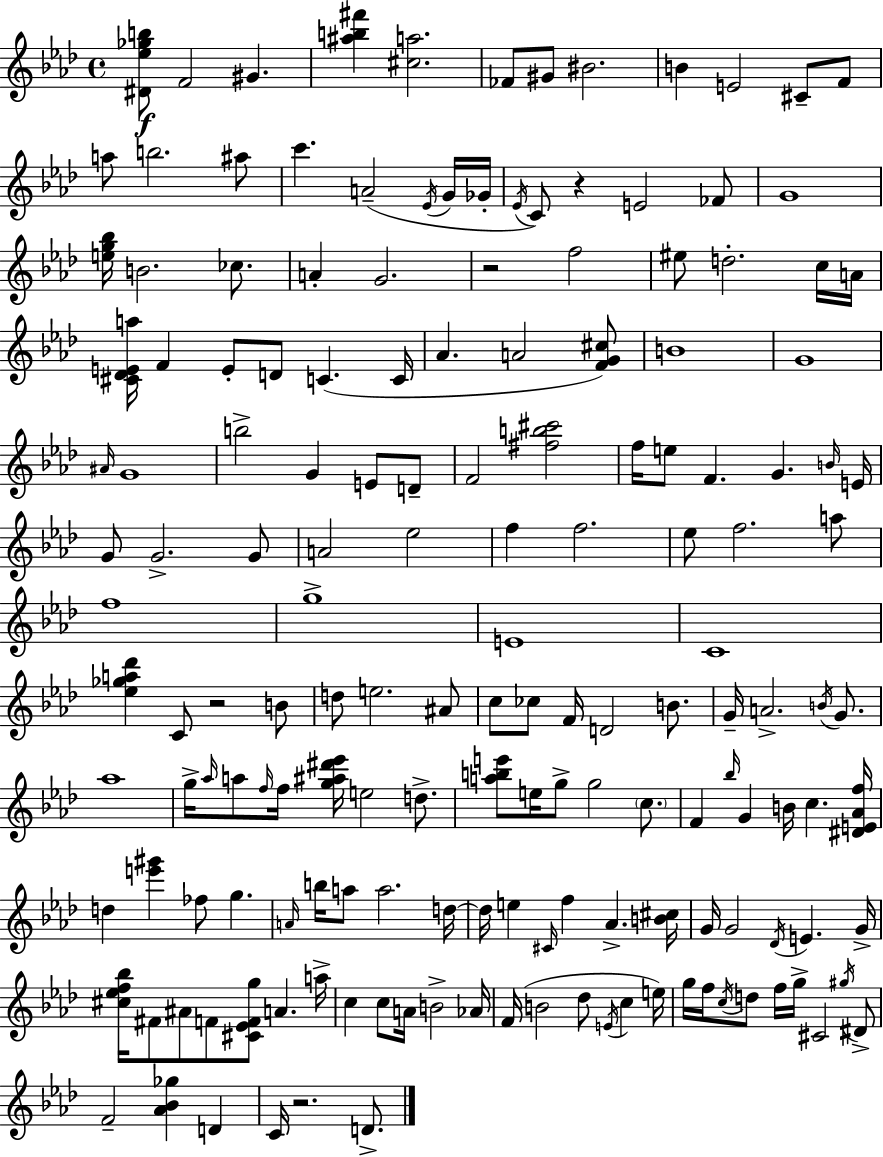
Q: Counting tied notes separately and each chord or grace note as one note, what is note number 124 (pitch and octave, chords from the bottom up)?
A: [B4,C#5]